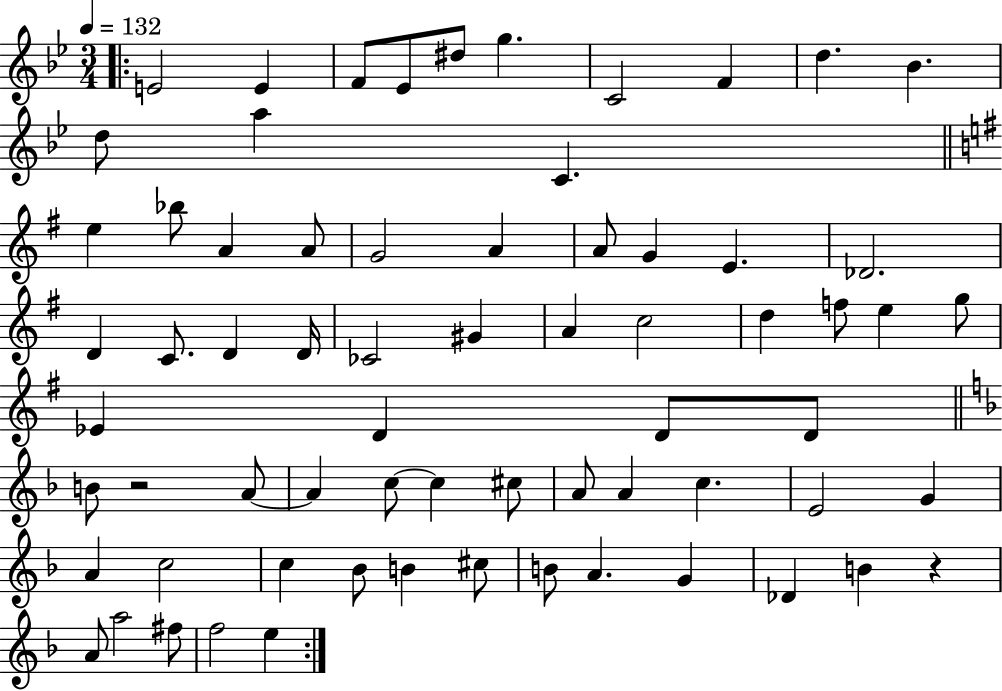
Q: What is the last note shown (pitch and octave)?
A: E5